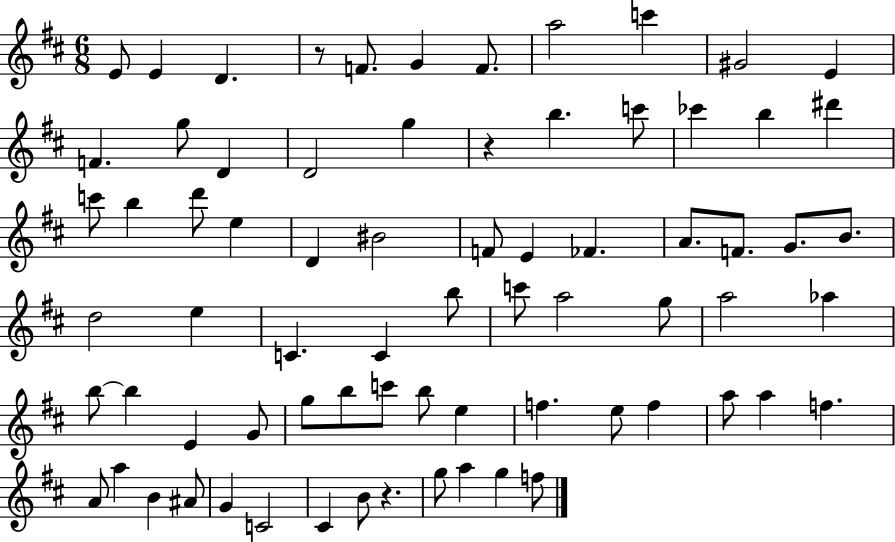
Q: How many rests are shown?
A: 3